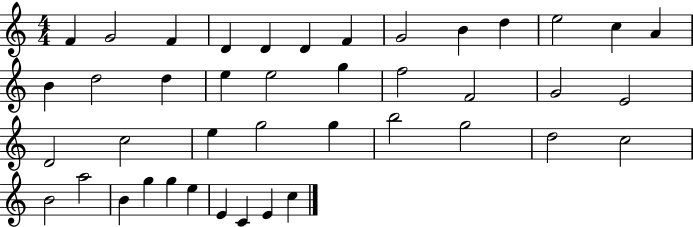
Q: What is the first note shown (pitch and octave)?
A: F4